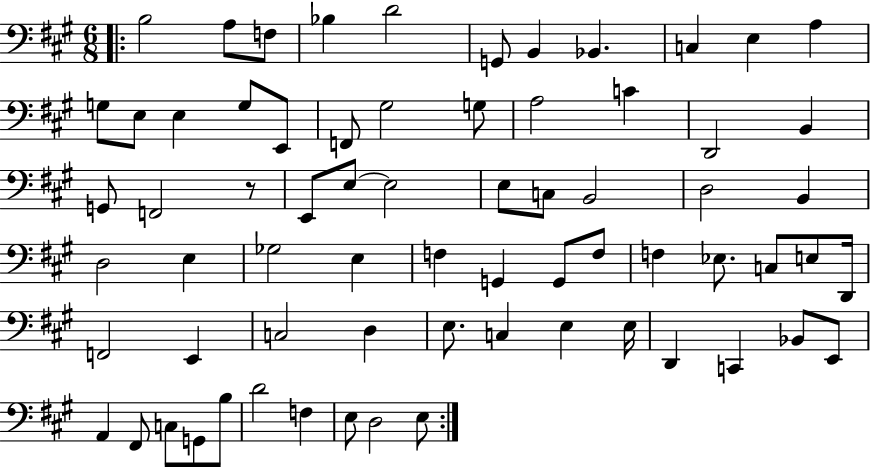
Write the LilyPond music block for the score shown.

{
  \clef bass
  \numericTimeSignature
  \time 6/8
  \key a \major
  \repeat volta 2 { \bar ".|:" b2 a8 f8 | bes4 d'2 | g,8 b,4 bes,4. | c4 e4 a4 | \break g8 e8 e4 g8 e,8 | f,8 gis2 g8 | a2 c'4 | d,2 b,4 | \break g,8 f,2 r8 | e,8 e8~ e2 | e8 c8 b,2 | d2 b,4 | \break d2 e4 | ges2 e4 | f4 g,4 g,8 f8 | f4 ees8. c8 e8 d,16 | \break f,2 e,4 | c2 d4 | e8. c4 e4 e16 | d,4 c,4 bes,8 e,8 | \break a,4 fis,8 c8 g,8 b8 | d'2 f4 | e8 d2 e8 | }
}